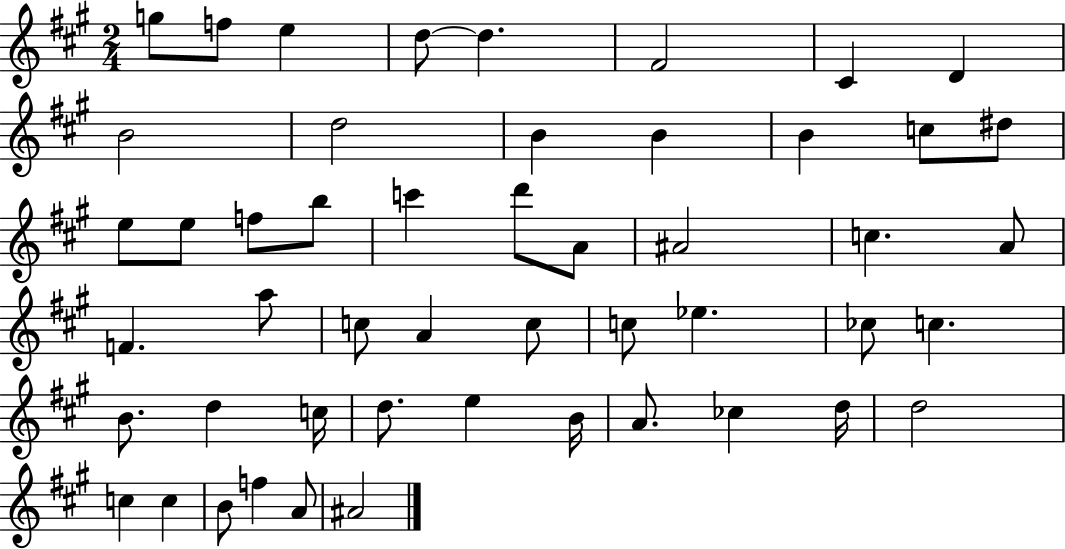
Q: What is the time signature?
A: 2/4